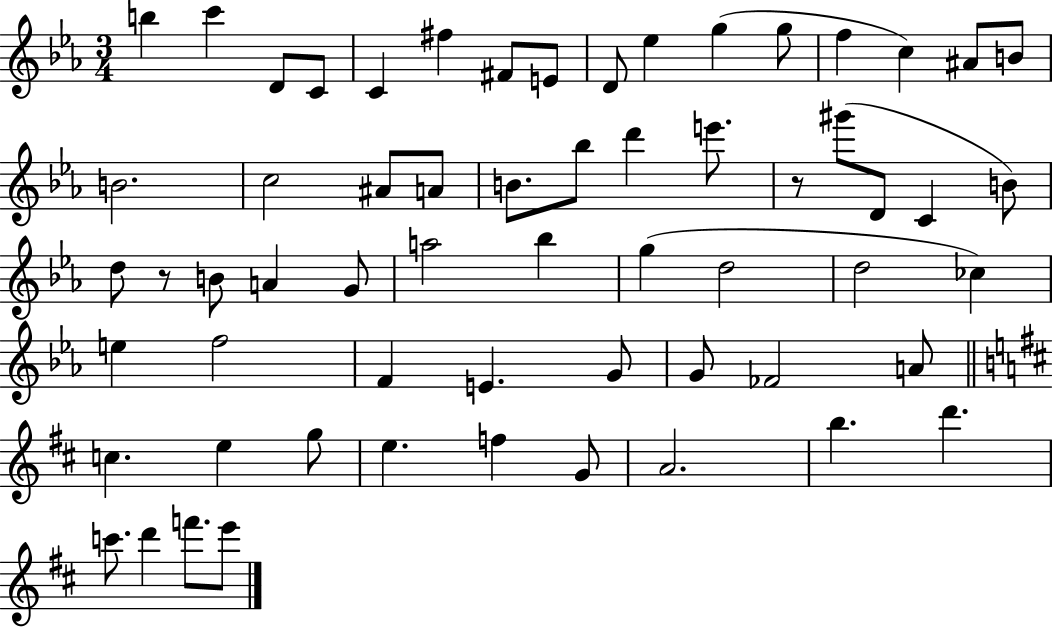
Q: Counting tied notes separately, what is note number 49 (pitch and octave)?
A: G5